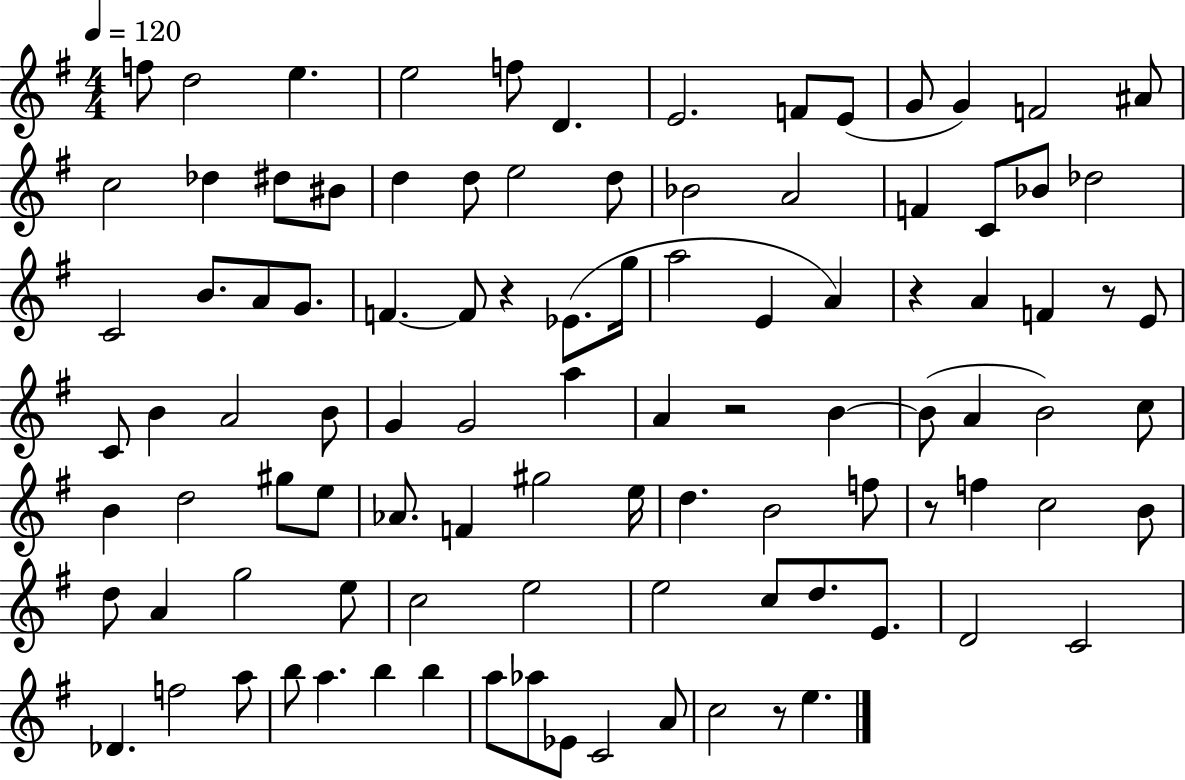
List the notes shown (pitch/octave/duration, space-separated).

F5/e D5/h E5/q. E5/h F5/e D4/q. E4/h. F4/e E4/e G4/e G4/q F4/h A#4/e C5/h Db5/q D#5/e B#4/e D5/q D5/e E5/h D5/e Bb4/h A4/h F4/q C4/e Bb4/e Db5/h C4/h B4/e. A4/e G4/e. F4/q. F4/e R/q Eb4/e. G5/s A5/h E4/q A4/q R/q A4/q F4/q R/e E4/e C4/e B4/q A4/h B4/e G4/q G4/h A5/q A4/q R/h B4/q B4/e A4/q B4/h C5/e B4/q D5/h G#5/e E5/e Ab4/e. F4/q G#5/h E5/s D5/q. B4/h F5/e R/e F5/q C5/h B4/e D5/e A4/q G5/h E5/e C5/h E5/h E5/h C5/e D5/e. E4/e. D4/h C4/h Db4/q. F5/h A5/e B5/e A5/q. B5/q B5/q A5/e Ab5/e Eb4/e C4/h A4/e C5/h R/e E5/q.